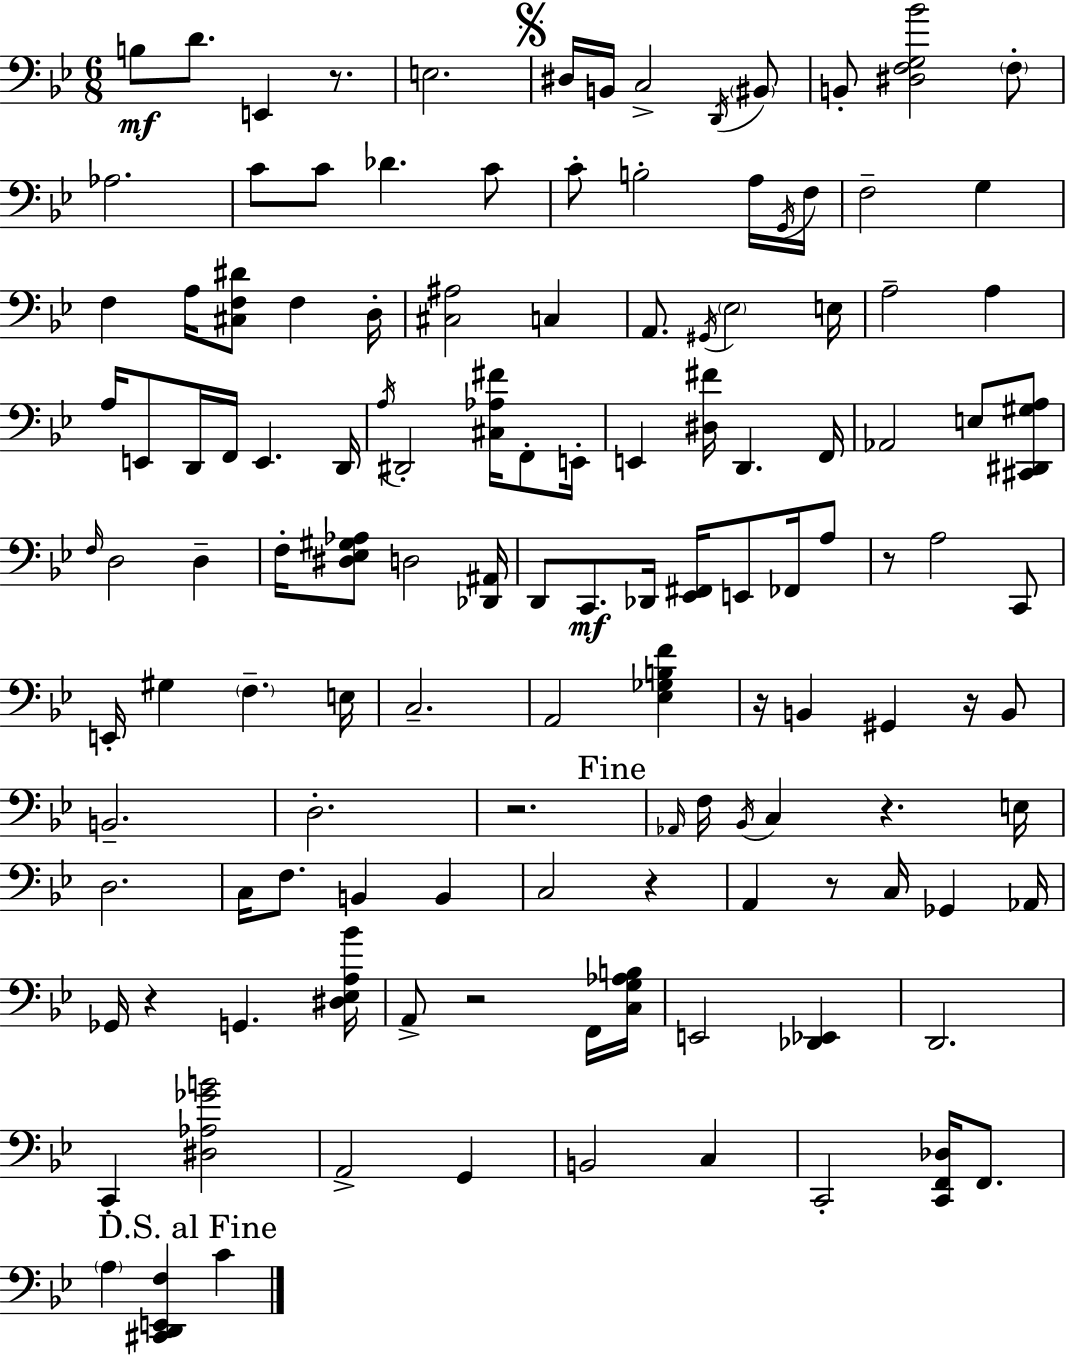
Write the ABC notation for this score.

X:1
T:
M:6/8
L:1/8
K:Bb clef=bass
!mf!=B, D3/2 =E,,2 z3/2 | =E,6 !segno!| ^D,/2 =B,,/2 !accent!C,4 {/=D,,/2} ^B,, | .=B,, [^D,F,G,_B]4 .F, |
_A,6 | C C _D3 C | .C .=B,4 A,/2 {/G,,/2} F,/2 | !tenuto!F,4 G,2 |
F,2 A,/2 [^C,F,^D] F,2 .=D,/2 | [^C,^A,]4 =C,2 | A,,3/2 {/^G,,/2} E,4 =E,/2 | !tenuto!A,4 A,2 |
A,/2 =E,, D,,/2 F,,/2 =E,,3 D,,/2 | {/A,/2} .^D,,4 [^C,_A,^F]/2 .=F,, .=E,,/2 | =E,,2 [^D,^F]/2 =D,,3 =F,,/2 | _A,,4 =E, [^C,,^D,,^G,=A,] |
{F,/2} D,4 !tenuto!D,2 | .F,/2 [^D,E,^G,_A,] =D,4 [_D,,^A,,]/2 | D,, !mf!C,,3/2 _D,,/2 [E,,^F,,]/2 =E,, _F,,/2 A, | z A,4 C,, |
.=E,,/2 ^G,2 !tenuto!F,3 =E,/2 | !tenuto!C,6 | A,,4 [E,_G,=B,F]2 | z/2 =B,,2 ^G,,2 z/2 =B,, |
!tenuto!=B,,6 | .D,6 | z6 "^Fine"| {_A,,/2} F,/2 {/B,,/2} C,2 z3 =E,/2 |
D,6 | C,/2 F,3/2 =B,,2 =B,,2 | C,4 z2 | A,,2 z C,/2 _G,,2 _A,,/2 |
_G,,/2 z2 =G,,3 [^D,E,A,B]/2 | !accent!A,, z4 F,,/2 [C,G,_A,=B,]/2 | =E,,4 [_D,,_E,,]2 | D,,6 |
.C,,2 [^D,_A,_G=B]4 | !accent!A,,4 G,,2 | =B,,4 C,2 | .C,,4 [C,,F,,_D,]/2 F,,3/2 |
A,2 [^C,,D,,=E,,F,]2 =C2 "^D.S. al Fine"|]